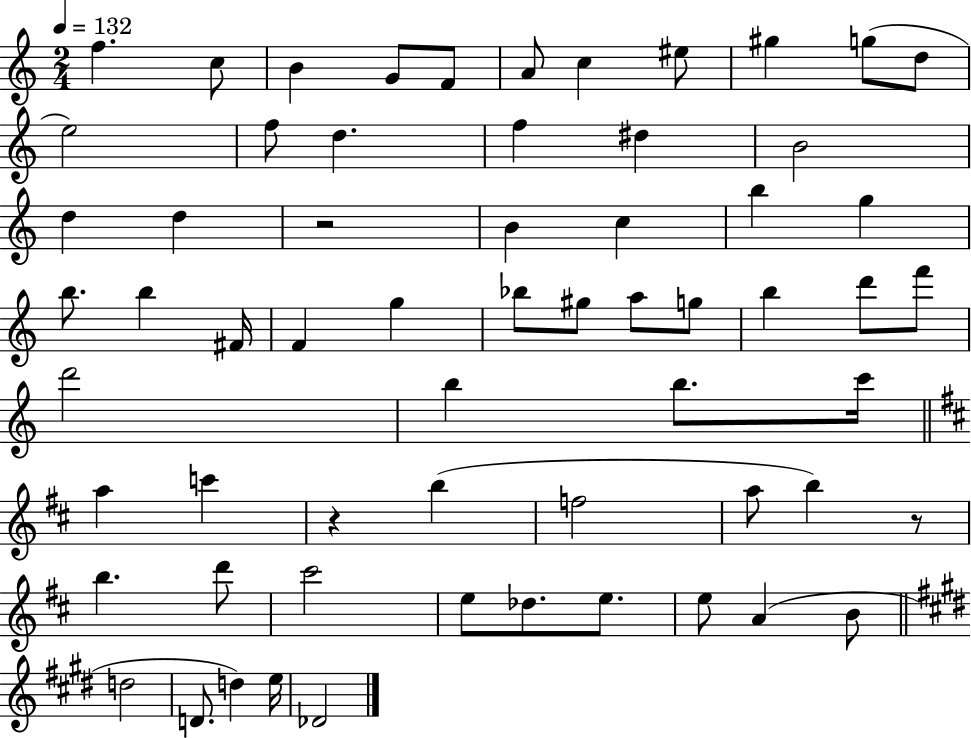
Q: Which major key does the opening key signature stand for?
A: C major